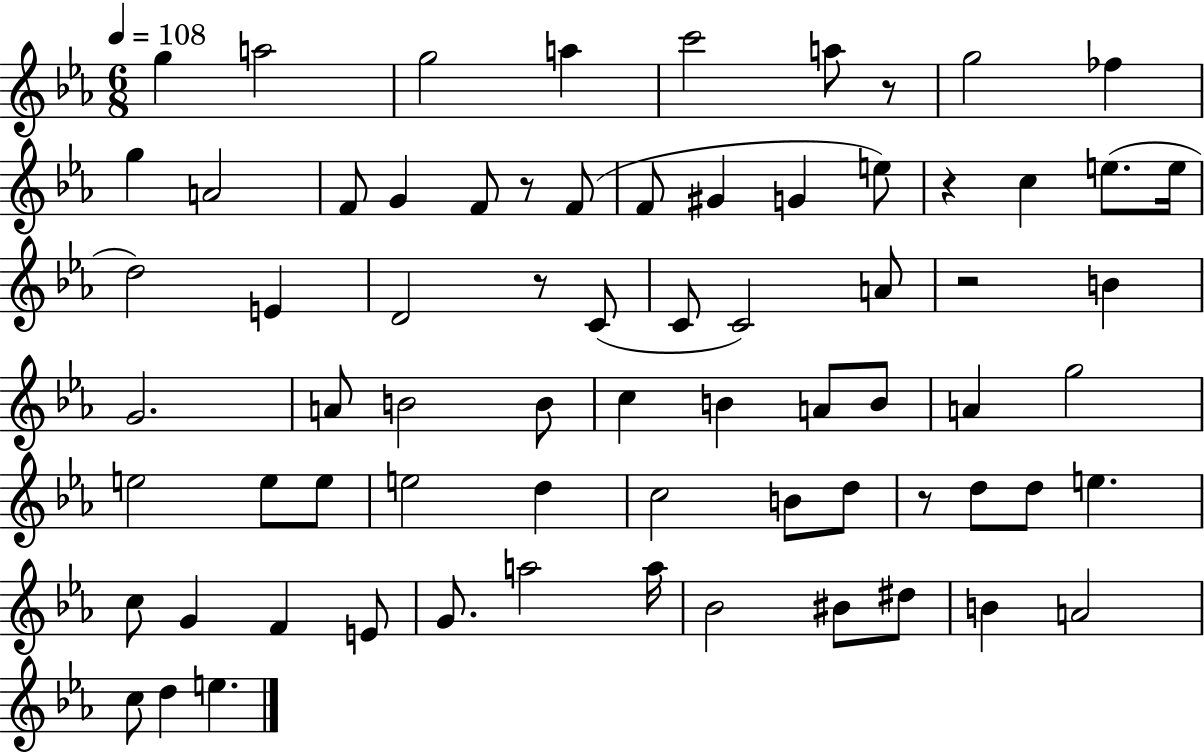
G5/q A5/h G5/h A5/q C6/h A5/e R/e G5/h Fb5/q G5/q A4/h F4/e G4/q F4/e R/e F4/e F4/e G#4/q G4/q E5/e R/q C5/q E5/e. E5/s D5/h E4/q D4/h R/e C4/e C4/e C4/h A4/e R/h B4/q G4/h. A4/e B4/h B4/e C5/q B4/q A4/e B4/e A4/q G5/h E5/h E5/e E5/e E5/h D5/q C5/h B4/e D5/e R/e D5/e D5/e E5/q. C5/e G4/q F4/q E4/e G4/e. A5/h A5/s Bb4/h B#4/e D#5/e B4/q A4/h C5/e D5/q E5/q.